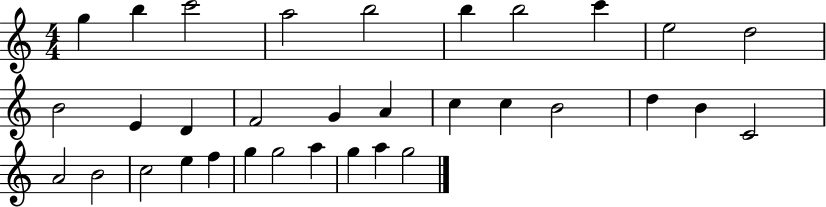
{
  \clef treble
  \numericTimeSignature
  \time 4/4
  \key c \major
  g''4 b''4 c'''2 | a''2 b''2 | b''4 b''2 c'''4 | e''2 d''2 | \break b'2 e'4 d'4 | f'2 g'4 a'4 | c''4 c''4 b'2 | d''4 b'4 c'2 | \break a'2 b'2 | c''2 e''4 f''4 | g''4 g''2 a''4 | g''4 a''4 g''2 | \break \bar "|."
}